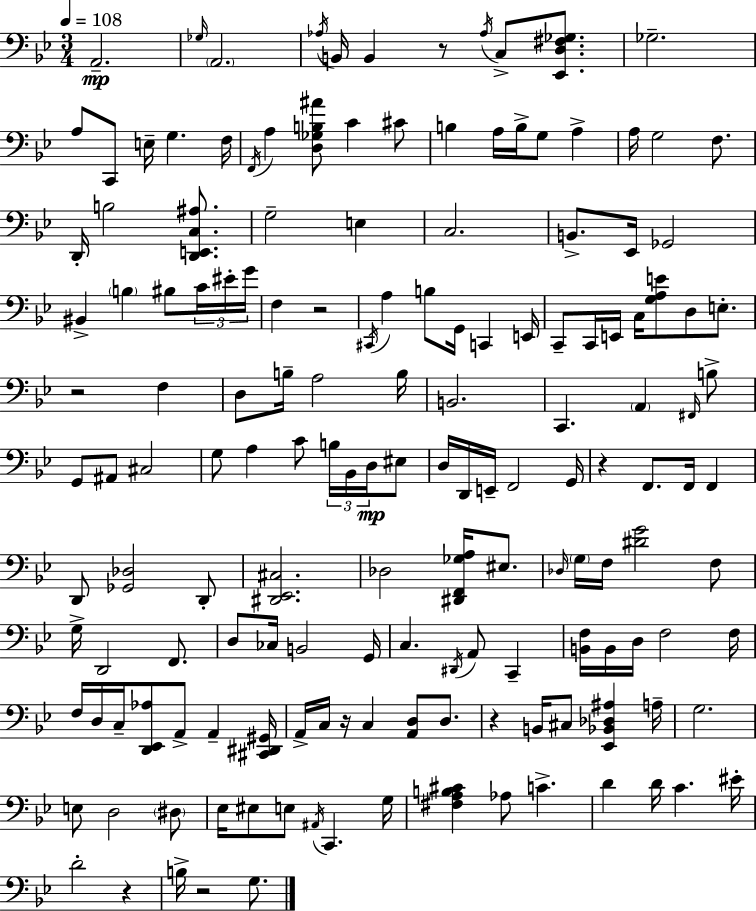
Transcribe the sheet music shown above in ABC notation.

X:1
T:
M:3/4
L:1/8
Q:1/4=108
K:Bb clef=bass
!mp!!tenuto!A,,6 | {_G,/2} A,,6 | {/_A,/2} =B,,/2 =B,,2 z {/_A,/2} !accent!C, [E,,D,^F,_G,]3/2 | !tenuto!_G,6 |
A, C,, !tenuto!=E,/2 G,3 F,/2 | {/F,,/2} A,2 [D,_G,=B,^A] C2 ^C | =B,2 A,/2 !accent!=B,/2 G, !accent!A,2 | A,/2 G,4 F,3/2 |
.D,,/2 =B,4 [D,,=E,,C,^A,]3/2 | !tenuto!G,4 =E,2 | C,6 | !accent!=B,,3/2 E,,/2 _G,,4 |
!accent!^B,,2 =B,2 ^B, (3C/2 .^E/2 G/2 | F,2 z4 | {/^C,,/2} A,2 =B, G,,/2 =C,,2 =E,,/2 | !tenuto!C,, C,,/2 =E,,/2 C,/2 [G,A,=E] D, .=E,3/2 |
z4 F,2 | D, !tenuto!=B,/2 A,4 =B,/2 | =B,,6 | C,,3 A,,2 {^F,,/2} !accent!=B, |
G,, ^A,, ^C,4 | G, A,2 C (3=B,/2 _B,,/2 !mp!D,/2 ^E, | D,/2 D,,/2 !tenuto!=E,,/2 F,,4 G,,/2 | z2 F,,3/2 F,,/2 F,,2 |
D,, [_G,,_D,]4 .=D,, | [^D,,E,,^C,]6 | _D,4 [^D,,F,,_G,A,]/2 ^E,3/2 | {_D,/2} G,/2 F,/2 [^DG]4 F, |
!accent!G,/2 D,,4 F,,3/2 | D, _C,/2 =B,,4 G,,/2 | C,3 {/^D,,/2} A,, !tenuto!C,,2 | [=B,,F,]/2 =B,,/2 D,/2 F,4 F,/2 |
F,/2 D,/2 !tenuto!C,/2 [D,,E,,_A,] !accent!=A,, !tenuto!=A,,2 [^C,,^D,,^G,,]/2 | !accent!A,,/2 C,/2 z/2 C,2 [A,,D,] D,3/2 | z2 =B,,/2 ^C, [E,,_B,,_D,^A,]2 !tenuto!=A,/2 | G,6 |
=E, D,4 ^D, | E,/2 ^E, =E, {/^A,,/2} C,,3 G,/2 | [^F,A,=B,^C]2 _A, !accent!=C3 | D2 D/2 C3 .^E/2 |
.D4 z2 | !accent!=B,/2 z4 G,3/2 |]